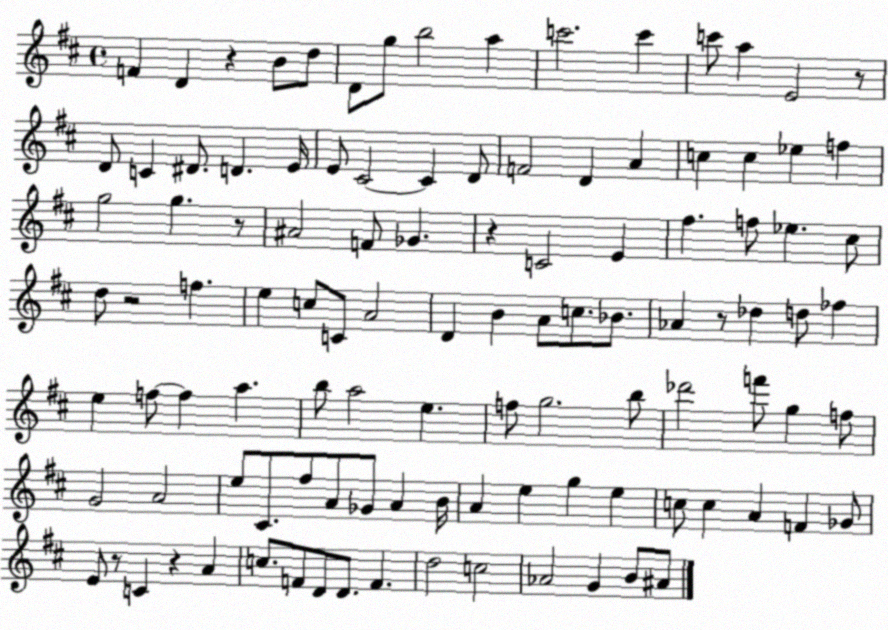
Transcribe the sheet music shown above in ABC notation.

X:1
T:
M:C
L:1/8
K:D
=F2 D2 z2 B d | D g b4 a2 | =c'6 =c'2 | =c' a2 E4 z |
D =C2 ^D3/2 =D3 E/2 | E C4- C2 D | =F4 D2 A2 | =c2 =c2 _e2 =f2 |
g4 g3 z | ^A4 =F _G3 | z2 =C4 E2 | f3 =f _e3 c |
d z4 =f3 | e2 =c =C A4 | D2 B2 A =c3/2 _B3/2 | _A2 z _d2 =d _f2 |
e2 =f- =f2 a3 | b a4 e3 | =f g6 b | _d'4 =f' g2 =f |
G4 A4 | e C3/2 f A _G A2 B/2 | A2 e2 g2 e2 | =c =c2 A2 =F2 _G |
E z =C2 z2 A2 | =c3/2 =F D D3/2 =F3 | d4 =c4 | _A4 G2 B ^A |]